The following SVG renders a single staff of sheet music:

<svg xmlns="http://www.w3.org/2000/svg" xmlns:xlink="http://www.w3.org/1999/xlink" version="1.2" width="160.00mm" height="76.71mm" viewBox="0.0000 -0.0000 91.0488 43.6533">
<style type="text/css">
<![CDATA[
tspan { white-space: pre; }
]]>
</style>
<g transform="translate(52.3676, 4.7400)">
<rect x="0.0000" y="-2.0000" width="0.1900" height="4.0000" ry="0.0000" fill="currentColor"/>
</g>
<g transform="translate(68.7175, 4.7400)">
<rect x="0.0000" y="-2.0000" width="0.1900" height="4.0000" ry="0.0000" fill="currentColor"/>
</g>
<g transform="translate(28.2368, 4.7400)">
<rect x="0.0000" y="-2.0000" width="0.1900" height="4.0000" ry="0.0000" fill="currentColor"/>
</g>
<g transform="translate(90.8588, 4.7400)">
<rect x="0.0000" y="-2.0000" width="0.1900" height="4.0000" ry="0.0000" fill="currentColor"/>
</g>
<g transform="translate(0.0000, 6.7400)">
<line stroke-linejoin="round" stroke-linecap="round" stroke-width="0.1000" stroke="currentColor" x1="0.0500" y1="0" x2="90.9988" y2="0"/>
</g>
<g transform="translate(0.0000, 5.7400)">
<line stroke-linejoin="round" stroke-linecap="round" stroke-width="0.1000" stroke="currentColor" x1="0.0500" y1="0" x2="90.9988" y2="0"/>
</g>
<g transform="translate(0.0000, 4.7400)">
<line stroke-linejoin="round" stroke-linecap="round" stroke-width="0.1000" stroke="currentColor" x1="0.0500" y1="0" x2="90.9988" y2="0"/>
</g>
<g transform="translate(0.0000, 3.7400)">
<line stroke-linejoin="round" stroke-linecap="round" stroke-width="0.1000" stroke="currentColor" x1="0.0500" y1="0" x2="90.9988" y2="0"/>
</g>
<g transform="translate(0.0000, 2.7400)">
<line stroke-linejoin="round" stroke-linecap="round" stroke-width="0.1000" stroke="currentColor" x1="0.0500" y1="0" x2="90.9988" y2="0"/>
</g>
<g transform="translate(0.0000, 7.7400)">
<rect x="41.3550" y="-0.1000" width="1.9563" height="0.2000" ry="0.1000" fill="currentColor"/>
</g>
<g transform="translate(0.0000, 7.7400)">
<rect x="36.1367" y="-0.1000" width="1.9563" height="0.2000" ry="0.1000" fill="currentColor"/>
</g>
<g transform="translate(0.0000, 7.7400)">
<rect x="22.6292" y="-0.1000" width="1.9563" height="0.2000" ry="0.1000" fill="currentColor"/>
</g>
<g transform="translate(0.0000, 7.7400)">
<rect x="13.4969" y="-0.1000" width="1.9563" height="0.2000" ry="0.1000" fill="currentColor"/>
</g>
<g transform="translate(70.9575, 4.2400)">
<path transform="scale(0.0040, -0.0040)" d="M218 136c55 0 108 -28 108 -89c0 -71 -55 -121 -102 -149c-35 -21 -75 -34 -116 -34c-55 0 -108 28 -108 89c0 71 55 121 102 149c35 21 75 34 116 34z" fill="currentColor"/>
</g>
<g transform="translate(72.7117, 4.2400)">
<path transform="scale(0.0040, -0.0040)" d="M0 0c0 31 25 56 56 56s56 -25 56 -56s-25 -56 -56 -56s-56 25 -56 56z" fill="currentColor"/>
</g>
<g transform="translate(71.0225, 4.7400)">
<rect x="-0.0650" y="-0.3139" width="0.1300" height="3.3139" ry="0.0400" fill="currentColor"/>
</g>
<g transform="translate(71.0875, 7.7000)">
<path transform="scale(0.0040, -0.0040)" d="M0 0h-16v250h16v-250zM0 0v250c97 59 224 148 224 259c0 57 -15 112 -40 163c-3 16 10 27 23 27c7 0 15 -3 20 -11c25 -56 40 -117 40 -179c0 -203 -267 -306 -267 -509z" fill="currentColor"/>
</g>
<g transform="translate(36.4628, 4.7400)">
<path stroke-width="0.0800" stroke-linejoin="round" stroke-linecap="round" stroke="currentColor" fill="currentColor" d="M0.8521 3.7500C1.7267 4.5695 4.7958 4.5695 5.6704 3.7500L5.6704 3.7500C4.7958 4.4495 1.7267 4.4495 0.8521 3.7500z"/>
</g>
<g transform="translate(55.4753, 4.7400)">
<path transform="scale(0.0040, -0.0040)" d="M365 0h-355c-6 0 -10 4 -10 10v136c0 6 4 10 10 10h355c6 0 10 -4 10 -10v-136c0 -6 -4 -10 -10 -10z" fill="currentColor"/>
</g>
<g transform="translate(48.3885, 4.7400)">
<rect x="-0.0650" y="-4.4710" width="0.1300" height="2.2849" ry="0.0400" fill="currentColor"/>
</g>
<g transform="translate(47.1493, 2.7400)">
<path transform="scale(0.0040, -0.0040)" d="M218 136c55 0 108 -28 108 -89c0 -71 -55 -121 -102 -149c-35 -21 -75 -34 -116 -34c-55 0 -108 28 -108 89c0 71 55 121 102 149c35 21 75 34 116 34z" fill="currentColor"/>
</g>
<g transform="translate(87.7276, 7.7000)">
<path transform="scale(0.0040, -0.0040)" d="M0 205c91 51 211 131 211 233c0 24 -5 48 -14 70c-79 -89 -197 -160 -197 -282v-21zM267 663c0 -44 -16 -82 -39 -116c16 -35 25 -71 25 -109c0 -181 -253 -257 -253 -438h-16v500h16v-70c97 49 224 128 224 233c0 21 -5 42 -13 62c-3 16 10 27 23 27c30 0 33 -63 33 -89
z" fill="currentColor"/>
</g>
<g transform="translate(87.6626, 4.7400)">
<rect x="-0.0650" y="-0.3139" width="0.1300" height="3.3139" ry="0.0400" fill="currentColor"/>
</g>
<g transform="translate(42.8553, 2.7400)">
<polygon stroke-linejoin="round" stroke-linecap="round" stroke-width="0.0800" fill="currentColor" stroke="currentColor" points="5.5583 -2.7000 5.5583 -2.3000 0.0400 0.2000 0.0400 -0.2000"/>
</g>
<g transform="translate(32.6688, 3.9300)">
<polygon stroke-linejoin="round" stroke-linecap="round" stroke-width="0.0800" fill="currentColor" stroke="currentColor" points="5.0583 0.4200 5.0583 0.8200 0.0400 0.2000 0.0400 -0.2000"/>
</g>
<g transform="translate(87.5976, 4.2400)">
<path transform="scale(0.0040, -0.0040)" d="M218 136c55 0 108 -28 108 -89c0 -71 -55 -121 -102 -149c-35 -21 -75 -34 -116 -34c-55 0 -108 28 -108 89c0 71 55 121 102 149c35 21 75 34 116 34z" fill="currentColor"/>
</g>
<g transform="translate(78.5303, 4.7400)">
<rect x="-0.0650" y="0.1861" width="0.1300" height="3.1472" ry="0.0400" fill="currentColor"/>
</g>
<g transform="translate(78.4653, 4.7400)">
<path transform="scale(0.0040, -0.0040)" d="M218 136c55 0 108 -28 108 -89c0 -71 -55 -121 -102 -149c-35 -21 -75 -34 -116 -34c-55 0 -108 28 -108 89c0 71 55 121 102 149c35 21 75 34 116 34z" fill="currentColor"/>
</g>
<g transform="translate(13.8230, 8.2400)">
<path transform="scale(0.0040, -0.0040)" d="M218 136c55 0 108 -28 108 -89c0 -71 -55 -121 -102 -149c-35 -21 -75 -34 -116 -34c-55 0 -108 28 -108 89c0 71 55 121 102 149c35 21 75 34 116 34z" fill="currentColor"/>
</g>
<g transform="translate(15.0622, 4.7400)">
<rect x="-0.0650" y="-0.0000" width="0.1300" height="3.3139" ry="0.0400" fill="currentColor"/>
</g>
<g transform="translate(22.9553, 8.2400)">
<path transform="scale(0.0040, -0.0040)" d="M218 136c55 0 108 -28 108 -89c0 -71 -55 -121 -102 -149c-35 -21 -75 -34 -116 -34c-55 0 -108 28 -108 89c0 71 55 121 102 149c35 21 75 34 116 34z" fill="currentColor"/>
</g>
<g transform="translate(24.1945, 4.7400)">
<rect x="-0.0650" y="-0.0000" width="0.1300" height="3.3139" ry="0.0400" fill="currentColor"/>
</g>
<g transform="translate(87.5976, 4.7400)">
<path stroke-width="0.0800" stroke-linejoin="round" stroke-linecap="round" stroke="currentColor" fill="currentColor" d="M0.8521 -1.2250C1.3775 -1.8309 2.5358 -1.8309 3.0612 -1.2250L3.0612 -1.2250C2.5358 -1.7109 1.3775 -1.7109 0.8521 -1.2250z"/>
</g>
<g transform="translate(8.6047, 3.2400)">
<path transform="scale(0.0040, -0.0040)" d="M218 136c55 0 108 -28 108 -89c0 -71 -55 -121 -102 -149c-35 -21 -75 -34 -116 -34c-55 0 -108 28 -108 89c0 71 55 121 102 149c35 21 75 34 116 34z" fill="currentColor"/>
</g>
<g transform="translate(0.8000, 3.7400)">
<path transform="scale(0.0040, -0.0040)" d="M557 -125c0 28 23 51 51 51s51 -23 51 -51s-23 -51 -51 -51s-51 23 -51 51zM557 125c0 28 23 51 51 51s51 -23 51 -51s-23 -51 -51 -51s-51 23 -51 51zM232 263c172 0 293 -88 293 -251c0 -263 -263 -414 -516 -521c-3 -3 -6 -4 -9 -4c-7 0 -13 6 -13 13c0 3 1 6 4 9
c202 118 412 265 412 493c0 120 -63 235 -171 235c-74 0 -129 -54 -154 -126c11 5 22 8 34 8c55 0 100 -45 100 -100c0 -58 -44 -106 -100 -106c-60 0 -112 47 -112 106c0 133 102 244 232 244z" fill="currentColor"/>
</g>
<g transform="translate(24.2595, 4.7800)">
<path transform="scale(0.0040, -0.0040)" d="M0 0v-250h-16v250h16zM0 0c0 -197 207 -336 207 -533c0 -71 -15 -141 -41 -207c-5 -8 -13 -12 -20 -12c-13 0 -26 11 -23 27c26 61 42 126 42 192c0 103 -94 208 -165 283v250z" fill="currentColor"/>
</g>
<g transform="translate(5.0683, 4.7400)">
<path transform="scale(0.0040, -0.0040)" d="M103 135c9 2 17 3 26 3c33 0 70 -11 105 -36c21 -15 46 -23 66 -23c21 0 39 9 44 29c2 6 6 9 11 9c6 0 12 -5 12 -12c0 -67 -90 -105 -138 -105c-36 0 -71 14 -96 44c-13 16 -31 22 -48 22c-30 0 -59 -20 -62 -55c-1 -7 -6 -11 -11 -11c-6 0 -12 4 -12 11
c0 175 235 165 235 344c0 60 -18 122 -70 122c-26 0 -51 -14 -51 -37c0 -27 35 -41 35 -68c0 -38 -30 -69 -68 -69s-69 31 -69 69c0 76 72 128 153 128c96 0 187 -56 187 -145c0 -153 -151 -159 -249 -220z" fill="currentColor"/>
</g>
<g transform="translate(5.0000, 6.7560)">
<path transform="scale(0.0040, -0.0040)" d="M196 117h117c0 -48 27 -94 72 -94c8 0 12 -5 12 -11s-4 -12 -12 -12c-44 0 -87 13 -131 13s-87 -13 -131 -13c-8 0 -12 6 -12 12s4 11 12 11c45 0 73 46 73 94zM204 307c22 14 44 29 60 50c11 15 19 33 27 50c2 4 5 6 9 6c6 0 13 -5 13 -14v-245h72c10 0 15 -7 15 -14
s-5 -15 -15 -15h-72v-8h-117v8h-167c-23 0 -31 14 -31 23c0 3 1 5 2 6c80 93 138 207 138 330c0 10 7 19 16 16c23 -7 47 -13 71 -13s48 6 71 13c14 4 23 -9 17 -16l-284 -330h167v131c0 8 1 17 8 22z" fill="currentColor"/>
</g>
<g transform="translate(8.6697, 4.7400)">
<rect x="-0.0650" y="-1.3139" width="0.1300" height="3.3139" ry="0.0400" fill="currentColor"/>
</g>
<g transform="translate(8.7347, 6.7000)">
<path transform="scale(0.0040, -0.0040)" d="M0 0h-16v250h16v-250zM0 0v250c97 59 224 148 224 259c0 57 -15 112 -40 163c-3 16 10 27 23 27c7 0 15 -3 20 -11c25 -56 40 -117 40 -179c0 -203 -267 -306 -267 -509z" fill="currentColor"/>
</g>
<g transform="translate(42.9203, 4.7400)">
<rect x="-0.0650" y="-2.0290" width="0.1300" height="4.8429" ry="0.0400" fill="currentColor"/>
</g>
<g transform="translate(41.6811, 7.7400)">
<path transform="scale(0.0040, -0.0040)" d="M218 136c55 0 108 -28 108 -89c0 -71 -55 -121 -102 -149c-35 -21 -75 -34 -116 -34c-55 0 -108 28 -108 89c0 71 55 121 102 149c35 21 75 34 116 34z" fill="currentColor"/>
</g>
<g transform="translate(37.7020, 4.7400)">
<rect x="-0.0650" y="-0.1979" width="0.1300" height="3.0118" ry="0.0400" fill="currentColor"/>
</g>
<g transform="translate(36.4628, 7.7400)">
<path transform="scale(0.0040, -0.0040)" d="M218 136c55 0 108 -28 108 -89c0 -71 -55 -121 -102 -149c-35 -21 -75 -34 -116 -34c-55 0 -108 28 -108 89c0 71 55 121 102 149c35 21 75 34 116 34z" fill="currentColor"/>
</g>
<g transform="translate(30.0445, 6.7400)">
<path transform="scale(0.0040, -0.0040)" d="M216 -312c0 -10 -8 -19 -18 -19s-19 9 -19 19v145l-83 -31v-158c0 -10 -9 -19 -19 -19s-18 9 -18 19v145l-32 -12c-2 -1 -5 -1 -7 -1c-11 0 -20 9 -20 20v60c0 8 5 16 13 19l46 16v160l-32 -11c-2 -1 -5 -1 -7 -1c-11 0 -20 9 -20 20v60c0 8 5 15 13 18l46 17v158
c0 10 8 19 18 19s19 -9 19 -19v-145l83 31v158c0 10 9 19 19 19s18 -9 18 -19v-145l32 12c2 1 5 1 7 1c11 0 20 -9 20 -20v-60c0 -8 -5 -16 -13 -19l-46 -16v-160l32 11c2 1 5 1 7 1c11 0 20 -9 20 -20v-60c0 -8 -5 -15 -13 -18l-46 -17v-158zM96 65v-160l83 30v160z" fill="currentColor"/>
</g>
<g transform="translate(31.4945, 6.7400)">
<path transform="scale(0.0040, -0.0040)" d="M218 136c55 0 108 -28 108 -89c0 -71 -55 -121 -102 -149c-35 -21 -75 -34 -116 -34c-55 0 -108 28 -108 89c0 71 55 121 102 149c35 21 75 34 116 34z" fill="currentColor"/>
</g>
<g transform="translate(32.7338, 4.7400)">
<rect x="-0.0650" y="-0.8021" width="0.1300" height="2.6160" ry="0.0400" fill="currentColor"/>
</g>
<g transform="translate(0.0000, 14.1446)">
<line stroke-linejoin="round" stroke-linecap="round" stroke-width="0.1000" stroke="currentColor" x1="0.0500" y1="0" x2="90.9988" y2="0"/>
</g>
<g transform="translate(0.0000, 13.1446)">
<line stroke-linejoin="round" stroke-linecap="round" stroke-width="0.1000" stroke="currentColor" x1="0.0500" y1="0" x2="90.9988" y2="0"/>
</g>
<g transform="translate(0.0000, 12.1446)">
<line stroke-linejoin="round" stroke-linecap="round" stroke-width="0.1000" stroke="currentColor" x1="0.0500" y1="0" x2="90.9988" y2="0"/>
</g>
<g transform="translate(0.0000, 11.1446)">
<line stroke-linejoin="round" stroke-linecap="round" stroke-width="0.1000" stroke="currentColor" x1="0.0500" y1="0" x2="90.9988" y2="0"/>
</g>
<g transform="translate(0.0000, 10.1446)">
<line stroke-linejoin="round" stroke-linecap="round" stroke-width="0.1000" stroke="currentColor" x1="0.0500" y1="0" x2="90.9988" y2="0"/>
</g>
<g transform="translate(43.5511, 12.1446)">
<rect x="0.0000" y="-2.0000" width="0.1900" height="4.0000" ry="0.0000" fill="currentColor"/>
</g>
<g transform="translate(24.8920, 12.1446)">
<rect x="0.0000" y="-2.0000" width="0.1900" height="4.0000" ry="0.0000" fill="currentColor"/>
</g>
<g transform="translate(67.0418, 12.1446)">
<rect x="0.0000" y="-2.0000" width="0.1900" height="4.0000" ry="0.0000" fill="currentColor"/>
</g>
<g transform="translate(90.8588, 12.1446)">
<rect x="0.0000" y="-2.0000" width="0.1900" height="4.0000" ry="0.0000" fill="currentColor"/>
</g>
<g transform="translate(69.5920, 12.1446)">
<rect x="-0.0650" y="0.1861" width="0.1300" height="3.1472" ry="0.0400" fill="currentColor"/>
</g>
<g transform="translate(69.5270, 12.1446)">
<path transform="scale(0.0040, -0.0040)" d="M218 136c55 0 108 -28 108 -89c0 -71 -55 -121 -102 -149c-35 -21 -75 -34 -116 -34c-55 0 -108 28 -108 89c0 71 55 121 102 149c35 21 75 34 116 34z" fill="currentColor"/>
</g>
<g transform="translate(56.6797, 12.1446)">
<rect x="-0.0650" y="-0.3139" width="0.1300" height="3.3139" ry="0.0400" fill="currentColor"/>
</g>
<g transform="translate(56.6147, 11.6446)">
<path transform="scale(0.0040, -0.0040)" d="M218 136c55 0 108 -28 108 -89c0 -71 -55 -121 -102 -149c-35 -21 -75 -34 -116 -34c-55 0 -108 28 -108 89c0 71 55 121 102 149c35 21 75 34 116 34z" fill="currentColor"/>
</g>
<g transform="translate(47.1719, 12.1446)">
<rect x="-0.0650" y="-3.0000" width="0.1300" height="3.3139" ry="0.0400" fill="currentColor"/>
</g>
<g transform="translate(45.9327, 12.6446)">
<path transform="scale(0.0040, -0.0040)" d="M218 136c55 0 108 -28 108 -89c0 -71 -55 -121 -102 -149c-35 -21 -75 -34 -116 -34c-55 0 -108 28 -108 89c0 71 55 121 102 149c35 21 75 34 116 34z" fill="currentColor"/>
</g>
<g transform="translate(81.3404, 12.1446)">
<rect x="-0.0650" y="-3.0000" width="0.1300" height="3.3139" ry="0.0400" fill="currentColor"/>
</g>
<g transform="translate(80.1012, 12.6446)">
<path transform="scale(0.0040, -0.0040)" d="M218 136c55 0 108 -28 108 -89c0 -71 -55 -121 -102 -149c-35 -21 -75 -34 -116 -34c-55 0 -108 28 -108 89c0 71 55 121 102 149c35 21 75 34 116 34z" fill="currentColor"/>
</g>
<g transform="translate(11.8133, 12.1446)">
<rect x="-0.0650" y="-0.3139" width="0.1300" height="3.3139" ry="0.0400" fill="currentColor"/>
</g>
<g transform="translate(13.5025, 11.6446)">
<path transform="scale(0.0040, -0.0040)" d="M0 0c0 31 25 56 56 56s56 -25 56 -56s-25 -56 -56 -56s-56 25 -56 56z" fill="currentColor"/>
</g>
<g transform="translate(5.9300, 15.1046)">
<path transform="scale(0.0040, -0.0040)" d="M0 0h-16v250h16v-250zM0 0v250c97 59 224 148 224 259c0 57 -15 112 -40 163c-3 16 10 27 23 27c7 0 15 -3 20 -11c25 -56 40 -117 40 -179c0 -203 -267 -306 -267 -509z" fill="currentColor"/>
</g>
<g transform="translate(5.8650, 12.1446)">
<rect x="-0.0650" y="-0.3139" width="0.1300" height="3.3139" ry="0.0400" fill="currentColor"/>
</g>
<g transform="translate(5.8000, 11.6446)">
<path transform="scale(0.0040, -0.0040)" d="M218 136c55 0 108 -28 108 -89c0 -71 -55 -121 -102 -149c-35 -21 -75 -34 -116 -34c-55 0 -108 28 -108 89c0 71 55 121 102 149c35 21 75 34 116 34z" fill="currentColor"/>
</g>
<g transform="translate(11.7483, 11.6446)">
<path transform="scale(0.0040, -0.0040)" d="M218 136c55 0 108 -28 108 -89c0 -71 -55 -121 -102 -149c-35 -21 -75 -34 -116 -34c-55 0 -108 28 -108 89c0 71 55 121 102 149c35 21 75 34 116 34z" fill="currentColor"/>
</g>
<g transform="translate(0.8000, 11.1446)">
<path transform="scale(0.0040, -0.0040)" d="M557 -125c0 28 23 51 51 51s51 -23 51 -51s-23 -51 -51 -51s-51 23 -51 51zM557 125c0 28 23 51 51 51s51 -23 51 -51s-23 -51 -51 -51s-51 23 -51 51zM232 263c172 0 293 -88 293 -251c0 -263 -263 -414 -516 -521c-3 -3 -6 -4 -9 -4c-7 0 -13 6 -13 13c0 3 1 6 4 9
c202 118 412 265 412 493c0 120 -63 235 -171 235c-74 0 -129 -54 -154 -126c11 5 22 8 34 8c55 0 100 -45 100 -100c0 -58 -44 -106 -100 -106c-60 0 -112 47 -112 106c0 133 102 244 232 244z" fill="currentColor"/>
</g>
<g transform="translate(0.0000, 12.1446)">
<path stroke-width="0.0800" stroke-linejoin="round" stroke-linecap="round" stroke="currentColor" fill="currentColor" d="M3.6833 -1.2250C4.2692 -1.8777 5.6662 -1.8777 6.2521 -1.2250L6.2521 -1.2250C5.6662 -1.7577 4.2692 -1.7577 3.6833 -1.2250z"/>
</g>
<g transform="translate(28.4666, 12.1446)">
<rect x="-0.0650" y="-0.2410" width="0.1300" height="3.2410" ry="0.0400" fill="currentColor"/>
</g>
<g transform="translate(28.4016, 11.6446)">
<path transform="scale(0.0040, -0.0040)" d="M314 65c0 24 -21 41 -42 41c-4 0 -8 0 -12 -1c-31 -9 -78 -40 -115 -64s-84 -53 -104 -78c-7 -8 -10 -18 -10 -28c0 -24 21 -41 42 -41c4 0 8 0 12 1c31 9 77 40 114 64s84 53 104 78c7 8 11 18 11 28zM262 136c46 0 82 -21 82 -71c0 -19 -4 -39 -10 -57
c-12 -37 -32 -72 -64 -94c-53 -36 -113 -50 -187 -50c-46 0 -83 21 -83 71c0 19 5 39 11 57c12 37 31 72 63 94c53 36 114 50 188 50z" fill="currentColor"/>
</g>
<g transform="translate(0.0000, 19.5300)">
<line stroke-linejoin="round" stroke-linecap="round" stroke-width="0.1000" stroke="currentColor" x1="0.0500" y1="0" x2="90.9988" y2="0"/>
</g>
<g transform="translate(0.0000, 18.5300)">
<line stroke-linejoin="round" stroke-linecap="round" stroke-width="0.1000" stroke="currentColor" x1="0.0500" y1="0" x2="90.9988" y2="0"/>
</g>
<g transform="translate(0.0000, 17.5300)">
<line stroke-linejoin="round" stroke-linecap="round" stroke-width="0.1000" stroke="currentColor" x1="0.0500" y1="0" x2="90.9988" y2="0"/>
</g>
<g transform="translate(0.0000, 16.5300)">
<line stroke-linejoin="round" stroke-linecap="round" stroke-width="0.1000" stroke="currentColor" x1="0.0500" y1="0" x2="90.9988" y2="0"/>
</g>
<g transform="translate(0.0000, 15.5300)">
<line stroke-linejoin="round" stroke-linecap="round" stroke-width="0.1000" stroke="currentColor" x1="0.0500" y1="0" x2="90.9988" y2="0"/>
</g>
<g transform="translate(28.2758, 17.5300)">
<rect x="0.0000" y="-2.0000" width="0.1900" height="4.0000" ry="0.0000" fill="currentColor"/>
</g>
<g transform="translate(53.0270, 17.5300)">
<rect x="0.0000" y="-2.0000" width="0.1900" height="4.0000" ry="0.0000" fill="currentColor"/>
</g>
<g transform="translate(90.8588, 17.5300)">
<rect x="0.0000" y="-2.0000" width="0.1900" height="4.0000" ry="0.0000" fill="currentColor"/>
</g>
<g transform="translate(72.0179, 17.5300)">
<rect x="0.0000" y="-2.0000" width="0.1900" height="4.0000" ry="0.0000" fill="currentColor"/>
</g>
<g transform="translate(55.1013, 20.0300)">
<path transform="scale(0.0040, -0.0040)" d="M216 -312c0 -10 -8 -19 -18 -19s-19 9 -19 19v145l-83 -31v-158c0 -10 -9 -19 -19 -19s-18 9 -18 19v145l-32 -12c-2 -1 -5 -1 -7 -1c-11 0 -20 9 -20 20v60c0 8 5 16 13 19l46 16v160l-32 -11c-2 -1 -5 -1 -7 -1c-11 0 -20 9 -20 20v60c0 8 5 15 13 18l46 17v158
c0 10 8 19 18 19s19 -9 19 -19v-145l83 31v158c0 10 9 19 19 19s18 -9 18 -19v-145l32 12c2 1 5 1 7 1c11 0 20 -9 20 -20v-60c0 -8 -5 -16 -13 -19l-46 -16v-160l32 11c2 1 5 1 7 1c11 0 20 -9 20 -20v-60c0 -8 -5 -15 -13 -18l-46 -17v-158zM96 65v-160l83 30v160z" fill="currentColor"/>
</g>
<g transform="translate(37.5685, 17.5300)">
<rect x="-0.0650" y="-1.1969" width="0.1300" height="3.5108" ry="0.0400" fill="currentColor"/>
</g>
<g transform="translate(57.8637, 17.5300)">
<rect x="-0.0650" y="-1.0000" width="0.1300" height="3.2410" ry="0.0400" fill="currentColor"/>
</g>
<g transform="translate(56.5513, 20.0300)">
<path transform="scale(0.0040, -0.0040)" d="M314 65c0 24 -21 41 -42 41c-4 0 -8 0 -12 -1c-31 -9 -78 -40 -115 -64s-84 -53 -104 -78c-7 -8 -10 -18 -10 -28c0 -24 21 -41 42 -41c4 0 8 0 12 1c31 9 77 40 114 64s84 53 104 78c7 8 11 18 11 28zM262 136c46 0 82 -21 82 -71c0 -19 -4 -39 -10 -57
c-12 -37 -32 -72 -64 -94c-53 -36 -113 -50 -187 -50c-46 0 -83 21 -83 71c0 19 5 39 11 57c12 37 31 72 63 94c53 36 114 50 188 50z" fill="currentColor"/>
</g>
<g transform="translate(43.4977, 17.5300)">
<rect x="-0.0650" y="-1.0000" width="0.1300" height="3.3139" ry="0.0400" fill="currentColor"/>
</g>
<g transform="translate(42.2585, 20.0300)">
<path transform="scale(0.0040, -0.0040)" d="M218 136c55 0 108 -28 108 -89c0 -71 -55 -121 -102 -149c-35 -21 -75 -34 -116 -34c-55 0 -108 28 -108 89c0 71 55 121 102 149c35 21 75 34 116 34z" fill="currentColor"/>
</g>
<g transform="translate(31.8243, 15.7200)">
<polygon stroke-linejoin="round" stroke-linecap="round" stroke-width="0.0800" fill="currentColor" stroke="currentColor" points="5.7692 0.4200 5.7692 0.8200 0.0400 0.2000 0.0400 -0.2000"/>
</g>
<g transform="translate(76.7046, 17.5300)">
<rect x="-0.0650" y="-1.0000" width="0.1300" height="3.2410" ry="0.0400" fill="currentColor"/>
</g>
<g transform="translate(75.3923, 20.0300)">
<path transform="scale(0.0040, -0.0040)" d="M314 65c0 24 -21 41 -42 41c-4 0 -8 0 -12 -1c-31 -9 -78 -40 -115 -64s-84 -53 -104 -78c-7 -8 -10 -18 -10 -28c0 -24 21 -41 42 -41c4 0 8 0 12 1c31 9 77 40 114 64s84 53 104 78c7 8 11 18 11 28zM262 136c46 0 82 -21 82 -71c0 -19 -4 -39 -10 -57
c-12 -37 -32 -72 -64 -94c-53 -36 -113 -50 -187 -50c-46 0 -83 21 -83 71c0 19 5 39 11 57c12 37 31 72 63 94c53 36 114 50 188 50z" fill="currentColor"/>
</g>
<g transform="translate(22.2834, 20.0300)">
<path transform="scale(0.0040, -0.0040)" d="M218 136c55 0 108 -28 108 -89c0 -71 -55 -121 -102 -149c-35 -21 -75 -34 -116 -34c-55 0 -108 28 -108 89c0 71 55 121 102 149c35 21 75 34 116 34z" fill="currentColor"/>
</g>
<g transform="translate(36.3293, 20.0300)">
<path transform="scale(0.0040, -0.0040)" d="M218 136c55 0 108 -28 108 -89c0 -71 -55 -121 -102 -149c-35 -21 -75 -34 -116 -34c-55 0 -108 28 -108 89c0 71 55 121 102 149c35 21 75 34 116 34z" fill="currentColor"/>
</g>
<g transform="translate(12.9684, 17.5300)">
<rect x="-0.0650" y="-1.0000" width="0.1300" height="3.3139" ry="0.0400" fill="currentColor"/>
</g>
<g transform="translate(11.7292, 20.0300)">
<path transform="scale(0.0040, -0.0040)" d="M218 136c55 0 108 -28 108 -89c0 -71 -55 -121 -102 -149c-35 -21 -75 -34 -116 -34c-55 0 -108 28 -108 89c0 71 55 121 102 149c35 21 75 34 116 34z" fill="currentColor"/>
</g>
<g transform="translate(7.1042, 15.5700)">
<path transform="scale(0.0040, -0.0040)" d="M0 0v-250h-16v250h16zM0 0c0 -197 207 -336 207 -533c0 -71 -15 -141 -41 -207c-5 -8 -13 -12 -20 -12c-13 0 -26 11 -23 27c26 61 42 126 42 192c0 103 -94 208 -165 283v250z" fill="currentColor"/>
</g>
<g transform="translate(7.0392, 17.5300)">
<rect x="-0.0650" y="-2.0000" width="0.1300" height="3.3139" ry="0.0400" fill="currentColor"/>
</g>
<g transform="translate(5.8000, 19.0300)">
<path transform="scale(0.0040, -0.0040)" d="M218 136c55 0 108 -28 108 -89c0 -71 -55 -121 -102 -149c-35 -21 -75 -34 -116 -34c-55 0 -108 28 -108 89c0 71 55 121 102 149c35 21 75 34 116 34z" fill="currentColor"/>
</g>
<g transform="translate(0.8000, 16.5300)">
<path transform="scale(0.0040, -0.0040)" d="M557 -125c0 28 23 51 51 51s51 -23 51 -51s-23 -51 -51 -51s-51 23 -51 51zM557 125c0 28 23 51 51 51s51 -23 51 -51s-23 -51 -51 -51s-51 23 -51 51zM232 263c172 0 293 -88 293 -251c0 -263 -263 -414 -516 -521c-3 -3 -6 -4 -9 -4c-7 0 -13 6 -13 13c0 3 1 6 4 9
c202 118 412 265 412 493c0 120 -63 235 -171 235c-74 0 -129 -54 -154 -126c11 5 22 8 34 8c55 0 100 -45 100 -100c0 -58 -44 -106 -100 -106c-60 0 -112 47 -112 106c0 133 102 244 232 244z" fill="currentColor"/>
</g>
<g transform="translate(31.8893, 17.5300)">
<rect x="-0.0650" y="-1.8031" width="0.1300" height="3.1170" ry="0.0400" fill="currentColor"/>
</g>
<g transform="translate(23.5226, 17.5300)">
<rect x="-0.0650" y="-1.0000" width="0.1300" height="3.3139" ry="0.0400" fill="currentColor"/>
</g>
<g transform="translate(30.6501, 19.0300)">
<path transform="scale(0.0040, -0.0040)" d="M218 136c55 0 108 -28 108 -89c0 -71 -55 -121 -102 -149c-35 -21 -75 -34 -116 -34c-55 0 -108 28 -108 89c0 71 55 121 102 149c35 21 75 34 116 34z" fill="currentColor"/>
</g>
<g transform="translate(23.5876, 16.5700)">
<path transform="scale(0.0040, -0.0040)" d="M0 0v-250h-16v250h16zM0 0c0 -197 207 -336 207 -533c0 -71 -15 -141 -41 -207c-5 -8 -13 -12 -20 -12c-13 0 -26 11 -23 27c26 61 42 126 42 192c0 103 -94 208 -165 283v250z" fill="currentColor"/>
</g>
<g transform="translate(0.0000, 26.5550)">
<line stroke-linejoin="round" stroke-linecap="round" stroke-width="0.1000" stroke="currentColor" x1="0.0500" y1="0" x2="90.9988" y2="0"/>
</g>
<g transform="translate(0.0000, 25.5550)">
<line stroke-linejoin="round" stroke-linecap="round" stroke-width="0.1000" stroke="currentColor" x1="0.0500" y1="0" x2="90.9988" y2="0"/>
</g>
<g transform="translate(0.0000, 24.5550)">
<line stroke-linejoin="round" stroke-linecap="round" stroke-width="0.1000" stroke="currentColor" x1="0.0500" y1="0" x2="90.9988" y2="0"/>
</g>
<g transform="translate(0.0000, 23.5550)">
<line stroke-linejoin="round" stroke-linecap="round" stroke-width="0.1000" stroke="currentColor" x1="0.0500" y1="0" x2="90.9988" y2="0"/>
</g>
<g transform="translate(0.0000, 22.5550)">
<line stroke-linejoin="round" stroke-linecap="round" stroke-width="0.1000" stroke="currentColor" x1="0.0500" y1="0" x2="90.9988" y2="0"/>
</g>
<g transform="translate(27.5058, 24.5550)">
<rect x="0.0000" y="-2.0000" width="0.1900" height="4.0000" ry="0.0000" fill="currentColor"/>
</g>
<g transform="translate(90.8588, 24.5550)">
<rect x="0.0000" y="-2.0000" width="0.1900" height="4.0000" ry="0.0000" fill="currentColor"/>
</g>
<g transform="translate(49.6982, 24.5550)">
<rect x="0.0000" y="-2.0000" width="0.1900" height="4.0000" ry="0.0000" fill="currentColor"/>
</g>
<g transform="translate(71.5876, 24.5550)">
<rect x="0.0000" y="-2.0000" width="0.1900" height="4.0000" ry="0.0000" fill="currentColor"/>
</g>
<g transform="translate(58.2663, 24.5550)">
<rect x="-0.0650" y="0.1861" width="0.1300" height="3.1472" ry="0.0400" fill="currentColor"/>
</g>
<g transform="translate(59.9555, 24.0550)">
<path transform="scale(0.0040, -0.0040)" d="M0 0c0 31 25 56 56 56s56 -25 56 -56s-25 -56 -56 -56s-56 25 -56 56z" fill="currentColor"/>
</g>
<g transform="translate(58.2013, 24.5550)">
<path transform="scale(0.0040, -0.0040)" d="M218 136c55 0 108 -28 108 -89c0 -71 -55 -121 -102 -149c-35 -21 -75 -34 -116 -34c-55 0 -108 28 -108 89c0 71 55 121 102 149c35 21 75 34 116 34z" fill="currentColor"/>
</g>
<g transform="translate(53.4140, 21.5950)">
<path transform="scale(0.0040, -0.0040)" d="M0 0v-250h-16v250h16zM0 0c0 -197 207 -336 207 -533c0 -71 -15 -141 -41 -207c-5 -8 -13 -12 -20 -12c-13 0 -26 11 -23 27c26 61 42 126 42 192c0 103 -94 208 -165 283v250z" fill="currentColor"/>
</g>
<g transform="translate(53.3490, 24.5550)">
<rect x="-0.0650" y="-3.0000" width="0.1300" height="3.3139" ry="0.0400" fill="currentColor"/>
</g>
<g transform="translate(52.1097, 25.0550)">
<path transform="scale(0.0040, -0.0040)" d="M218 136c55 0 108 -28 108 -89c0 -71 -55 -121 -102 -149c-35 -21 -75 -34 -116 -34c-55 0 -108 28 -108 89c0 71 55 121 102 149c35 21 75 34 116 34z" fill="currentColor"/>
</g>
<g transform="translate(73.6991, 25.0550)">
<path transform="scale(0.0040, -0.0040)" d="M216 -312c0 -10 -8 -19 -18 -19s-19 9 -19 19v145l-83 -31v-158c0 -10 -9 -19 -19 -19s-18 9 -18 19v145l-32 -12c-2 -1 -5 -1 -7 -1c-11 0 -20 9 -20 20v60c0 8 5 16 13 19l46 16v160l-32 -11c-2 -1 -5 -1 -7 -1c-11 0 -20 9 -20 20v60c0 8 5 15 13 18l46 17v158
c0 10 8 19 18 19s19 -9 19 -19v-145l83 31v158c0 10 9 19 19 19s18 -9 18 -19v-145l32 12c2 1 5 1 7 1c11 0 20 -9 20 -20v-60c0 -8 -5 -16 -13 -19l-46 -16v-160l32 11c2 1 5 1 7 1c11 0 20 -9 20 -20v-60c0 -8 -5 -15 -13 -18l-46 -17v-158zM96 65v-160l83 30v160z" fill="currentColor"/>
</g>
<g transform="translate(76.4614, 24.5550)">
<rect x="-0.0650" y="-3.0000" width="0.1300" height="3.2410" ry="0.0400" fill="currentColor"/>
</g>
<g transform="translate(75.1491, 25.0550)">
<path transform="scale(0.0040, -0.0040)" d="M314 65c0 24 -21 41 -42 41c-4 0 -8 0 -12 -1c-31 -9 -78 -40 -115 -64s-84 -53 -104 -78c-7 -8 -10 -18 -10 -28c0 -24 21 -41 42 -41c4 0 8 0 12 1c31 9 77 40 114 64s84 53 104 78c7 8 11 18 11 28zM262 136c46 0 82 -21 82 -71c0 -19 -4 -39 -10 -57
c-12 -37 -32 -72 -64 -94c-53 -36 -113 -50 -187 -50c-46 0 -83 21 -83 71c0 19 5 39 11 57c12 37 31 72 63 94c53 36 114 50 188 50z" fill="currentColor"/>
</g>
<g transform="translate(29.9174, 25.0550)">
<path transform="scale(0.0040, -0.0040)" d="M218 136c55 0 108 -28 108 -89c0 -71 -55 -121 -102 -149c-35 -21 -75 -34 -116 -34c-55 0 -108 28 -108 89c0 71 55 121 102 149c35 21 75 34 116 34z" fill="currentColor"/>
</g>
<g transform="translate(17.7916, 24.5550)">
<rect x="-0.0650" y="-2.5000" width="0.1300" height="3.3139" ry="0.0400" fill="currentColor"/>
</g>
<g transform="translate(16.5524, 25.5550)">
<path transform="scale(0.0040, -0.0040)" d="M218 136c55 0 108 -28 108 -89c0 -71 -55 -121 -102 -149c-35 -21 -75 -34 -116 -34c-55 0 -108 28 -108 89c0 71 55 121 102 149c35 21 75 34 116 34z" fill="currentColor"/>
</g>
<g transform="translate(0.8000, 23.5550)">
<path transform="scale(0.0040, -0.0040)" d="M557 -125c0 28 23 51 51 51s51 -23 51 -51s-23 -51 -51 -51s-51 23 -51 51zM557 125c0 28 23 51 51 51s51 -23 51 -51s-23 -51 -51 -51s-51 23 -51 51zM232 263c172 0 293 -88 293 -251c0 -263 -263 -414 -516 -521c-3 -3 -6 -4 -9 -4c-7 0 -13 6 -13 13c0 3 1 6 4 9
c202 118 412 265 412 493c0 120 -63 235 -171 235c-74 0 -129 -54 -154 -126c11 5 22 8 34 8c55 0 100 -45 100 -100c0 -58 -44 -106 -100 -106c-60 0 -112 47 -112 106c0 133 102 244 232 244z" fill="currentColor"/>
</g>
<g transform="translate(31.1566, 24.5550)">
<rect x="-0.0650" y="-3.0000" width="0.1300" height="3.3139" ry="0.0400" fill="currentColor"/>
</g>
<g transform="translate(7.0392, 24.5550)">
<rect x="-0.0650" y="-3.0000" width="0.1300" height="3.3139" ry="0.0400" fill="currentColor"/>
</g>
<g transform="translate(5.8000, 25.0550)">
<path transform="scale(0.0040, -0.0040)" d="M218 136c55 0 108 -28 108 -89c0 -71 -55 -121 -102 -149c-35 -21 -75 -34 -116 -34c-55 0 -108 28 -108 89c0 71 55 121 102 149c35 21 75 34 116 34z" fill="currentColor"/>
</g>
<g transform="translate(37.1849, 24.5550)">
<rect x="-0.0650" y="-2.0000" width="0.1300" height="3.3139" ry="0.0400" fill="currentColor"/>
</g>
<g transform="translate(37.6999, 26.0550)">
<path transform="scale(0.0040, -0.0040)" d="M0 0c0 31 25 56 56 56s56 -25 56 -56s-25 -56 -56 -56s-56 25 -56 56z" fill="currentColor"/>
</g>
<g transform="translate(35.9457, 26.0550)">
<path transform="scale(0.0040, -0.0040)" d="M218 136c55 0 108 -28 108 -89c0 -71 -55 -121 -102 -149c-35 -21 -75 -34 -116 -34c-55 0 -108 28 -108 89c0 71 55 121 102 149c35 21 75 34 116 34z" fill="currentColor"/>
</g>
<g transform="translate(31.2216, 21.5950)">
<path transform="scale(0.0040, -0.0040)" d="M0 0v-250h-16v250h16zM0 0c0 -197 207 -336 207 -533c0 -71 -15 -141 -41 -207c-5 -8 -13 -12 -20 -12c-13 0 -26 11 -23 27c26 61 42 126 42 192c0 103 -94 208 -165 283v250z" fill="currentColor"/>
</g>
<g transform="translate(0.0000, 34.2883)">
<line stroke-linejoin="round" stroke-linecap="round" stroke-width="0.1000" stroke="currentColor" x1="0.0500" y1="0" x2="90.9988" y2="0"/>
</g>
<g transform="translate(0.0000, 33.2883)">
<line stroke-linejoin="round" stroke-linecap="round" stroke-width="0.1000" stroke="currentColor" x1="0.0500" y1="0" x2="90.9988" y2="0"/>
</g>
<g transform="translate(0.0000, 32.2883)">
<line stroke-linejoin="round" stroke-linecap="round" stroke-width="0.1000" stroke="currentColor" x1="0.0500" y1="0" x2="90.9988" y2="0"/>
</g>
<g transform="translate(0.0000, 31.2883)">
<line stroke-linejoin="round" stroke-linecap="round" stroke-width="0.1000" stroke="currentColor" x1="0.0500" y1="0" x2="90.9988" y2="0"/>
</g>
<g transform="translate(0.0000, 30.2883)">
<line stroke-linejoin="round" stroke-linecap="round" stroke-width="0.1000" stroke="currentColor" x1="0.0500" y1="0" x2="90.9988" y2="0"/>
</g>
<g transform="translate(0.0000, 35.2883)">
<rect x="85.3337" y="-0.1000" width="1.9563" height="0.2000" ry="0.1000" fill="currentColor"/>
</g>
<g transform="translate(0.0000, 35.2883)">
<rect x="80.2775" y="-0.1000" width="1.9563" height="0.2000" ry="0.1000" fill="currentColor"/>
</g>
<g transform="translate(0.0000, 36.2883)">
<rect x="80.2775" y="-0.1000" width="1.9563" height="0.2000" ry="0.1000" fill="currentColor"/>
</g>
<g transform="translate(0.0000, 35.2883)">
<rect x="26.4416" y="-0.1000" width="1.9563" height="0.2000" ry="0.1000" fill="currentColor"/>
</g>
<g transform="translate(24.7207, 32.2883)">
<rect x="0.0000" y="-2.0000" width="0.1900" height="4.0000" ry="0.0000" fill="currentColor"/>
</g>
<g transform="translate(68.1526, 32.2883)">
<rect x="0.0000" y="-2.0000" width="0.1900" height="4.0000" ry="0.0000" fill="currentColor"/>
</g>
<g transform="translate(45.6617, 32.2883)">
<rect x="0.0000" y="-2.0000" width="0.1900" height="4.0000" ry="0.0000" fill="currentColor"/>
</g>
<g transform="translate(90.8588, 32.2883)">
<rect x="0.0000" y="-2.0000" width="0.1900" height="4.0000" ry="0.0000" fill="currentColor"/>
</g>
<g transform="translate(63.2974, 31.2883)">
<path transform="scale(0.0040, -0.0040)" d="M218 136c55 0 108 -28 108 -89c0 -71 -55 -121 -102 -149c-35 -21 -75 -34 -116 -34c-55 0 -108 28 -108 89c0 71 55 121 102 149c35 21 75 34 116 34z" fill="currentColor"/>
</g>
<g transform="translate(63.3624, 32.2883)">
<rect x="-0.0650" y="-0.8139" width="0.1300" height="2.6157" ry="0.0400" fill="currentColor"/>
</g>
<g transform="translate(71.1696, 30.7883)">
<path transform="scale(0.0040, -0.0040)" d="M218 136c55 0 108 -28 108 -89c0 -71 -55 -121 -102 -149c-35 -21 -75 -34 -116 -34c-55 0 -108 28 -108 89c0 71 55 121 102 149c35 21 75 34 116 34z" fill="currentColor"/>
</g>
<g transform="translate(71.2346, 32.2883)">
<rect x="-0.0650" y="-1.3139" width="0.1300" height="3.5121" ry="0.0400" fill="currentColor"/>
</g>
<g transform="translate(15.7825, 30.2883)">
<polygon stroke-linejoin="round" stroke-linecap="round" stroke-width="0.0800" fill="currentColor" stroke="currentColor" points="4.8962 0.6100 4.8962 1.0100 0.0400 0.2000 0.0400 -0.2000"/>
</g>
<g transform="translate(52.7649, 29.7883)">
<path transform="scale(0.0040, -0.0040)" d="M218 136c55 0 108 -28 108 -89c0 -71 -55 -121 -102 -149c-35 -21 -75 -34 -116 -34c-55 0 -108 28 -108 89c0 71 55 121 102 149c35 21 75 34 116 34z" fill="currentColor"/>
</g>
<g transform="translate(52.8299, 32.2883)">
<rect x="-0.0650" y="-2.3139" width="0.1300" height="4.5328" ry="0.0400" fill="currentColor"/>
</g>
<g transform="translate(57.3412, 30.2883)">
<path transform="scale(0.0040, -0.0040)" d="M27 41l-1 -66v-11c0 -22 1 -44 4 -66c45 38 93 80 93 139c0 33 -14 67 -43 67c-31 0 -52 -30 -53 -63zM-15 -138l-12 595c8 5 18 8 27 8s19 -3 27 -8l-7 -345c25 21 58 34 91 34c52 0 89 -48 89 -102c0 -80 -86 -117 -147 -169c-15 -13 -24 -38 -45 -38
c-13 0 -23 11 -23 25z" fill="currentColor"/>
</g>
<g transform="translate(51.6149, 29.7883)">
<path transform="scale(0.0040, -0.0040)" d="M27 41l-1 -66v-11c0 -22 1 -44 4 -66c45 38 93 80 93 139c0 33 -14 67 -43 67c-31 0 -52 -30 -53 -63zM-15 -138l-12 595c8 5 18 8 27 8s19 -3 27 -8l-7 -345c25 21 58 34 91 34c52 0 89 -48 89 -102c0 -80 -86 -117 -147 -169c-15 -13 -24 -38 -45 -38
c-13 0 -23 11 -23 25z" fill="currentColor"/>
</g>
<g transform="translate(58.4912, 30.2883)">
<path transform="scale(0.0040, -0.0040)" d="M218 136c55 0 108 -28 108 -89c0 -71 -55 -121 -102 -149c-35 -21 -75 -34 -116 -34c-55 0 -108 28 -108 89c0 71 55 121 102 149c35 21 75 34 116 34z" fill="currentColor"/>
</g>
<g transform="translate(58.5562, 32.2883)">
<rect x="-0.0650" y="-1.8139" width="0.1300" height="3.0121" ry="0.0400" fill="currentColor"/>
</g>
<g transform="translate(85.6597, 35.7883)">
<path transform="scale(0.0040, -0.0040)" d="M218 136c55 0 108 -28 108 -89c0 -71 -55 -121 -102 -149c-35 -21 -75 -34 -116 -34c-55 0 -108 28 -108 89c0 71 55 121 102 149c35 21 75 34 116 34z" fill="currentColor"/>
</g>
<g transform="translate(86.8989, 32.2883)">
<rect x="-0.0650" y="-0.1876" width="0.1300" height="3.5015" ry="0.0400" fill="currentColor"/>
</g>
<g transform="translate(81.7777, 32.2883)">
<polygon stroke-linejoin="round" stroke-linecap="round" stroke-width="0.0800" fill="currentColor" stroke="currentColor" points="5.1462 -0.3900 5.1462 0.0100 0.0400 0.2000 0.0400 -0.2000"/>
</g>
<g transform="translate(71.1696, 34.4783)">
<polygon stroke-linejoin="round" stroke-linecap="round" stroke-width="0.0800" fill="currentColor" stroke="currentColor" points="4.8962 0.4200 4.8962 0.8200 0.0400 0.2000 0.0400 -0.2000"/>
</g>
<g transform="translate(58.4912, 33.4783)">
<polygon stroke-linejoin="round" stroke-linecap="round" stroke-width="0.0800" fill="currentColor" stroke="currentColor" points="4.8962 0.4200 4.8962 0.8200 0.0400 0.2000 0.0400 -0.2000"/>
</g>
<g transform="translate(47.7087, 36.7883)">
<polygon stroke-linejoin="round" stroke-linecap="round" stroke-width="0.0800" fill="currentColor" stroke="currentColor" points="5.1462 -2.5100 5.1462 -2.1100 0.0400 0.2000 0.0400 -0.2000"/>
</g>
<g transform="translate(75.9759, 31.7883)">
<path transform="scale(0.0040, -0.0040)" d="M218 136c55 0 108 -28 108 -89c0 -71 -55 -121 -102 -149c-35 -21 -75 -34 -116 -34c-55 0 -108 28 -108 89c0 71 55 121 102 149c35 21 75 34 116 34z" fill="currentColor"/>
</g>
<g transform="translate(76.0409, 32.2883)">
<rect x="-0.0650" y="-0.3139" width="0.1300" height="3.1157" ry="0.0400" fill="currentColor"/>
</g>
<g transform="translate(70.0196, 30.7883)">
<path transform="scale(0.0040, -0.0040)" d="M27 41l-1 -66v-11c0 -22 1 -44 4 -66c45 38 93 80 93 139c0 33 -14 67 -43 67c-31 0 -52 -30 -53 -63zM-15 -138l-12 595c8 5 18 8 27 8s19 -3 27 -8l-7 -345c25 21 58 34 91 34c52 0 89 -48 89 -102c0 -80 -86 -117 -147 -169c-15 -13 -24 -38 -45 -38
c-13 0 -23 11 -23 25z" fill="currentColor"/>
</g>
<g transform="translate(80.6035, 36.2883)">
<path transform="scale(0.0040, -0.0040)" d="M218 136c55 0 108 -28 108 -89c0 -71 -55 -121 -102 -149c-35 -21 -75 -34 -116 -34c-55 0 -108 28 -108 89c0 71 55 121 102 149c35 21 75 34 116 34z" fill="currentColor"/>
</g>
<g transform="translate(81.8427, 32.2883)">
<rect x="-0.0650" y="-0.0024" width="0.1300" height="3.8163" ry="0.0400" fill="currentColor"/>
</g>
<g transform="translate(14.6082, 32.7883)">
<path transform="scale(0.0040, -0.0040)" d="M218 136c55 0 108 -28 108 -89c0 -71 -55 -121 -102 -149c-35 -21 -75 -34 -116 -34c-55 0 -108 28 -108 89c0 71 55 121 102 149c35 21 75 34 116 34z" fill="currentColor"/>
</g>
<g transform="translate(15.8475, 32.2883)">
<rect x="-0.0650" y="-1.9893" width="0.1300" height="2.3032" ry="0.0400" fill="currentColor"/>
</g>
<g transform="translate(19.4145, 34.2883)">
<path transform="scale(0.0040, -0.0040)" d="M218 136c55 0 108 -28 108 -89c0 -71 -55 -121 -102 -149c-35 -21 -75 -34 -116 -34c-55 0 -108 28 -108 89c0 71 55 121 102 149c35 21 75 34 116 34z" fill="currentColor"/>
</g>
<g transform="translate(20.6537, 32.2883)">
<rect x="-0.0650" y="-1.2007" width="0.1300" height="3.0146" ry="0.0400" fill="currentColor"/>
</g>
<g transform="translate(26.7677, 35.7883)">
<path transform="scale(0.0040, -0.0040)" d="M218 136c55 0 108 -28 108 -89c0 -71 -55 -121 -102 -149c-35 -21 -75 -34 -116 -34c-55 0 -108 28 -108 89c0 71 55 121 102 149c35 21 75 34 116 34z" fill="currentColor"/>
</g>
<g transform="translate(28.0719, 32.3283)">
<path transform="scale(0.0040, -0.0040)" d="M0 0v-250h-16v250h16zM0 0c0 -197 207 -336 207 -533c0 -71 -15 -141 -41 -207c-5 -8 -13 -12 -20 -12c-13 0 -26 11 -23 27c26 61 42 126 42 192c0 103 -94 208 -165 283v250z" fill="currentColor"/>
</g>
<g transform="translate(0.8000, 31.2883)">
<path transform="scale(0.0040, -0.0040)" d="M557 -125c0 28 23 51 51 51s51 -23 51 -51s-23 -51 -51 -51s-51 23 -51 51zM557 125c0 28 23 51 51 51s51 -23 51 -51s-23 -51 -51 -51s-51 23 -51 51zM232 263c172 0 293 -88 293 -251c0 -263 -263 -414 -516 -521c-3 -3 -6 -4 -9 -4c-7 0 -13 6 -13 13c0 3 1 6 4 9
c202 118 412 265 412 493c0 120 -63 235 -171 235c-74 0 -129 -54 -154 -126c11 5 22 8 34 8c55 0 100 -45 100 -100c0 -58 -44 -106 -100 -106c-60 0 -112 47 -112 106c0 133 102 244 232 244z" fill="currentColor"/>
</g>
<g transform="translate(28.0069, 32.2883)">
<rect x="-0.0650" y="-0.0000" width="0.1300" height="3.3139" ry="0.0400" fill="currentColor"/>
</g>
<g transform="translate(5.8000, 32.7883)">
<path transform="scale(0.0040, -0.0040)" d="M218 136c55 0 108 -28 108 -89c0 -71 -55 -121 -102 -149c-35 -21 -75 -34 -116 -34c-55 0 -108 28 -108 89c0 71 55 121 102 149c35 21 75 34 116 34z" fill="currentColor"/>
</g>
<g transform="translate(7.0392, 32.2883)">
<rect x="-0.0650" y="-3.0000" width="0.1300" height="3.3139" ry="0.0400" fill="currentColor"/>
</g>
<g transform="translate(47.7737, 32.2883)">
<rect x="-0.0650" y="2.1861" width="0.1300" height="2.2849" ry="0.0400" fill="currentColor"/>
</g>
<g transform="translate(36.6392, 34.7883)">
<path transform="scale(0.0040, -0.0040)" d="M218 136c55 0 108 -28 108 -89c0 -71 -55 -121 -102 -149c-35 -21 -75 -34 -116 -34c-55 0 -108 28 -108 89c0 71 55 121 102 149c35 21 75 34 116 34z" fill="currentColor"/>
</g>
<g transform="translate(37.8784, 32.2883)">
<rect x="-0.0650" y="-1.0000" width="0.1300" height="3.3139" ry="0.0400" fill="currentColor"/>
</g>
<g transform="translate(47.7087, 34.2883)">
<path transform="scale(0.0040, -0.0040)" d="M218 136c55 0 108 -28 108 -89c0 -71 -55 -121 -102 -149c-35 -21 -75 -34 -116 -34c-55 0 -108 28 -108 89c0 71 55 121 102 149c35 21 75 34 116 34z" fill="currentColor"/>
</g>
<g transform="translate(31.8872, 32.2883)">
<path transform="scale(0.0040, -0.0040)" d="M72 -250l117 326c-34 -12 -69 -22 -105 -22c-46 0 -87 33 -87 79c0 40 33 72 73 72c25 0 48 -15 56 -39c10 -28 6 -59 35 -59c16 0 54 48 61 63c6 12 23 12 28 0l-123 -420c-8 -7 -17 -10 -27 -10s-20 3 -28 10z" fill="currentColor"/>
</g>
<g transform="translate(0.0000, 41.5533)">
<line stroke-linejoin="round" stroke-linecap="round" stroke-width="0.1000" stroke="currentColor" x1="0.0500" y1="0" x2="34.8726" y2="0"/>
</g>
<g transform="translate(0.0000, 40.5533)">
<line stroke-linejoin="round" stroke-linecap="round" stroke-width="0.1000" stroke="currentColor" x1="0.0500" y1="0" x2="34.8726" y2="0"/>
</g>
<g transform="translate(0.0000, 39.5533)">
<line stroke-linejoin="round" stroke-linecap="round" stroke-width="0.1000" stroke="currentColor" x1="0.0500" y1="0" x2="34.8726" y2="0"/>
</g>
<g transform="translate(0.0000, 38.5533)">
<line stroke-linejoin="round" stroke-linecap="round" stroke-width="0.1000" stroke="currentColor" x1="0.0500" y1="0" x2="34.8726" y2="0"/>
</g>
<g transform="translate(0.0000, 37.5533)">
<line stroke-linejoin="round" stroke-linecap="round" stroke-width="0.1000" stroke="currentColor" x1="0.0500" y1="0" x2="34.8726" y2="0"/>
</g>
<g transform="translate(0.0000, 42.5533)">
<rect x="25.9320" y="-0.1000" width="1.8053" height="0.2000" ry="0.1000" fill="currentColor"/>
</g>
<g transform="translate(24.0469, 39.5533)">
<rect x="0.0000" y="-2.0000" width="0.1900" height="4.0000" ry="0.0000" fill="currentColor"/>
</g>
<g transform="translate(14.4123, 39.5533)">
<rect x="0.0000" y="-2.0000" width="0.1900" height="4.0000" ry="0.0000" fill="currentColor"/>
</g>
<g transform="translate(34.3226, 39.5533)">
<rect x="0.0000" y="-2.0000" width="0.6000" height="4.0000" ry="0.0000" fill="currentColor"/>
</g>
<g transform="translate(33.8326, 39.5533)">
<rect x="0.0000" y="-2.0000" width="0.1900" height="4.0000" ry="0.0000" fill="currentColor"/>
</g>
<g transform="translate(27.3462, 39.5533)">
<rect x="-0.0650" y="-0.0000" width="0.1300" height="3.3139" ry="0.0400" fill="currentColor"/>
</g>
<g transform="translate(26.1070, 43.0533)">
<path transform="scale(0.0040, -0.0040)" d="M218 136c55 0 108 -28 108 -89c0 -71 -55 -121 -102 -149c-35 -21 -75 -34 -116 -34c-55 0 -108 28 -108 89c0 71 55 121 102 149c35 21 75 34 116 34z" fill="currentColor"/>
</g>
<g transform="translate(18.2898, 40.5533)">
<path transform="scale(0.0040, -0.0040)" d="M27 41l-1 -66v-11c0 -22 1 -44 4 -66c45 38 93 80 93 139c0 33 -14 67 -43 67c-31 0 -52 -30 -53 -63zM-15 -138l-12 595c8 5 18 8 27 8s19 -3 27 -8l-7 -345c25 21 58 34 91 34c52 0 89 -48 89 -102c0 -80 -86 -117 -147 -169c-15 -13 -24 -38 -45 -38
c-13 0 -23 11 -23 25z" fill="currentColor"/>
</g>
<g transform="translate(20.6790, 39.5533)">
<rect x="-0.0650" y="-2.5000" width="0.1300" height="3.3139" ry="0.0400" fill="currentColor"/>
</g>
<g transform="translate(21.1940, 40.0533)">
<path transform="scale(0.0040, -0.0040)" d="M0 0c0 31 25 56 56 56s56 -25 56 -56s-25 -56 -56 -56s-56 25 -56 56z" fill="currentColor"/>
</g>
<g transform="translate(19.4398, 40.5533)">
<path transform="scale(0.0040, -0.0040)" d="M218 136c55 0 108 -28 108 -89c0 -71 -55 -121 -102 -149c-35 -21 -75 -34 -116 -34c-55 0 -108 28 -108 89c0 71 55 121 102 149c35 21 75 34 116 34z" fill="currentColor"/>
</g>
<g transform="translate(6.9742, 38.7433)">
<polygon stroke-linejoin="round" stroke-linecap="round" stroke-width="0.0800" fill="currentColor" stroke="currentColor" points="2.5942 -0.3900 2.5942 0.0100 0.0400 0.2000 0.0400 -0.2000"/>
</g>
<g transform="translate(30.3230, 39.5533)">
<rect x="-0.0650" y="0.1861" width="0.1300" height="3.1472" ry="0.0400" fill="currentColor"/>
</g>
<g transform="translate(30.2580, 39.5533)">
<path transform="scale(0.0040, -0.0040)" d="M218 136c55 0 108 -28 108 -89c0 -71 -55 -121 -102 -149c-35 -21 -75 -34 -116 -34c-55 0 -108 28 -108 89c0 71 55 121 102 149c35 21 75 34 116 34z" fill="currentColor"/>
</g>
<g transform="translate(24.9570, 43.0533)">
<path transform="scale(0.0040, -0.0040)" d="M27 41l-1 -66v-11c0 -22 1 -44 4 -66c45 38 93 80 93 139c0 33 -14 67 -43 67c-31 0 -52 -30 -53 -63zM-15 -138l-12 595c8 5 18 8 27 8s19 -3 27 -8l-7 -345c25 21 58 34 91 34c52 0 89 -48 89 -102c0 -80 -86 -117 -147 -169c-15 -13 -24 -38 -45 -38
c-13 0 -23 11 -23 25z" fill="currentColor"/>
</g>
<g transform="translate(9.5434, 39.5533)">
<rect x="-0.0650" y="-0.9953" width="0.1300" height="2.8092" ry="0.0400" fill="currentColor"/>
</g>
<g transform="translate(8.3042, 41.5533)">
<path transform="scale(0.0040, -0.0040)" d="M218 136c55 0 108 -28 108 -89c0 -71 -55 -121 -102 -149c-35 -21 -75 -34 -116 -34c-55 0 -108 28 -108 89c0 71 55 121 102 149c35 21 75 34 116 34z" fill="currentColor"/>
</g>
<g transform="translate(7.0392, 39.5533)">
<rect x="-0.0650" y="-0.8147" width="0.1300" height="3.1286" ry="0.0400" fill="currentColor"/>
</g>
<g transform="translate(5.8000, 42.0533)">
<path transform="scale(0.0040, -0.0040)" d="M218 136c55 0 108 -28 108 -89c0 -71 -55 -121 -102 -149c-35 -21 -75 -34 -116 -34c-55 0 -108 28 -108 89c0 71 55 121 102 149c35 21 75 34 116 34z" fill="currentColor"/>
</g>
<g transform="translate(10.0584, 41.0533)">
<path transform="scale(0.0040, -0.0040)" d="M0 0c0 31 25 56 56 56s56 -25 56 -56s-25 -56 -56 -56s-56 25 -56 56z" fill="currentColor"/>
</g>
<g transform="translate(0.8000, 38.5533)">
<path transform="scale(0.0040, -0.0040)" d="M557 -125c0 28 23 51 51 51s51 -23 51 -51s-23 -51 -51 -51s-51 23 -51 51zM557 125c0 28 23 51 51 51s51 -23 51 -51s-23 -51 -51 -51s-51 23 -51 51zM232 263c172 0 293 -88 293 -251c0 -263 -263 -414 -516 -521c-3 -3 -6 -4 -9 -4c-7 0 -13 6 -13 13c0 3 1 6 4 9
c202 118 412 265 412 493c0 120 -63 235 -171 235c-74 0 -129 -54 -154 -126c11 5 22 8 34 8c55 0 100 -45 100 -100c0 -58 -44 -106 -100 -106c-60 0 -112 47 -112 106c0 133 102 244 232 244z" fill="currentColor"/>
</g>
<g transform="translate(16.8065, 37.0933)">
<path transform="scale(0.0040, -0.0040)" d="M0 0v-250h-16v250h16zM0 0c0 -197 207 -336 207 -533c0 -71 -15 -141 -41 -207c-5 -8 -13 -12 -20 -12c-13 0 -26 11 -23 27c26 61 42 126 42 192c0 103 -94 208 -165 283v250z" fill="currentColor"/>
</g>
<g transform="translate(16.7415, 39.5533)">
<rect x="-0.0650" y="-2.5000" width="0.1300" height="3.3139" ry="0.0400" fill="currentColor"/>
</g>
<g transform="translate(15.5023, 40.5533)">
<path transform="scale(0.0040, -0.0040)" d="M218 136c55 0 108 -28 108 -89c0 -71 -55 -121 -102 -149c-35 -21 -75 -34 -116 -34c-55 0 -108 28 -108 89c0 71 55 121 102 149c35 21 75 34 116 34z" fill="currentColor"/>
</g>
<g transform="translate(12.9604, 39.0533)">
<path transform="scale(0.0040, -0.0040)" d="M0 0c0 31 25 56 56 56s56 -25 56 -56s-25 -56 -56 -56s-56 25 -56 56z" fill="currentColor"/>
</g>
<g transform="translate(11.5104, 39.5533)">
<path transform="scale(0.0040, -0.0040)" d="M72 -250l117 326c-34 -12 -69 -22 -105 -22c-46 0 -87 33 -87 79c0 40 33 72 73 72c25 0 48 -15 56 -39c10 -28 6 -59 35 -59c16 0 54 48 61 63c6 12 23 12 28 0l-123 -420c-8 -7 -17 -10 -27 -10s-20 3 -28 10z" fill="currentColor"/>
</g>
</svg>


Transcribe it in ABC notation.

X:1
T:
M:2/4
L:1/8
K:C clef=bass
G, D,,2 D,, | ^G,, E,,- E,, A, | z4 | E,3/2 D,2 E,/2- |
E, E,3 | E,4 | C,2 E,2 | D,2 C,2 |
A,, F,,2 F,, | A,, F,, F,,2 | ^F,,4 | F,,4 |
C,2 B,,2 | C, A,,3 | C, D,3 | ^C,4 |
C,2 C, G,, | D,, z F,,2 | G,, _B, _A, F, | _G, E, C,, D,, |
F,, G,,3/2 z3/2 | B,, _B,,3 | _D,,2 =D,2 |]